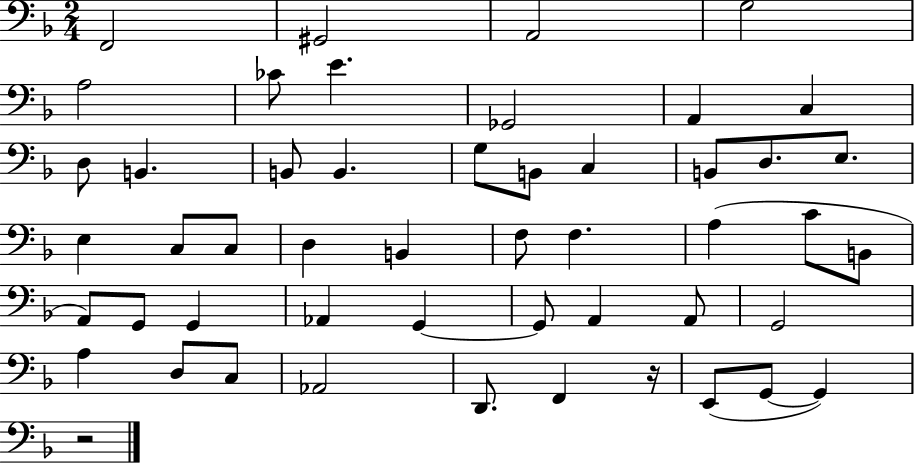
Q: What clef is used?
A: bass